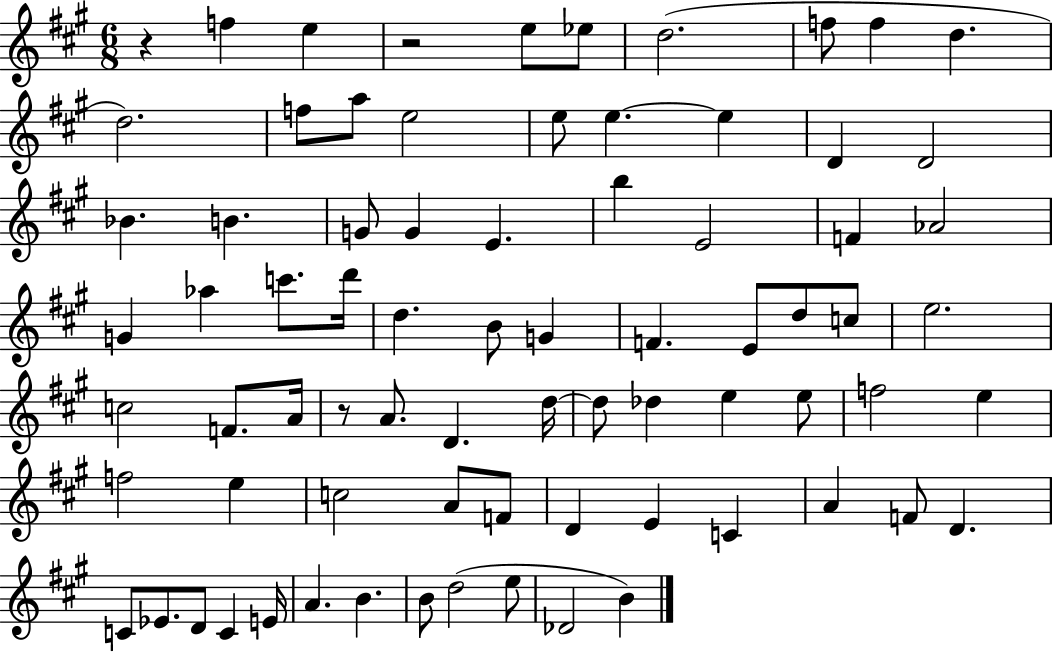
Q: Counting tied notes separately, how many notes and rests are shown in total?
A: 76